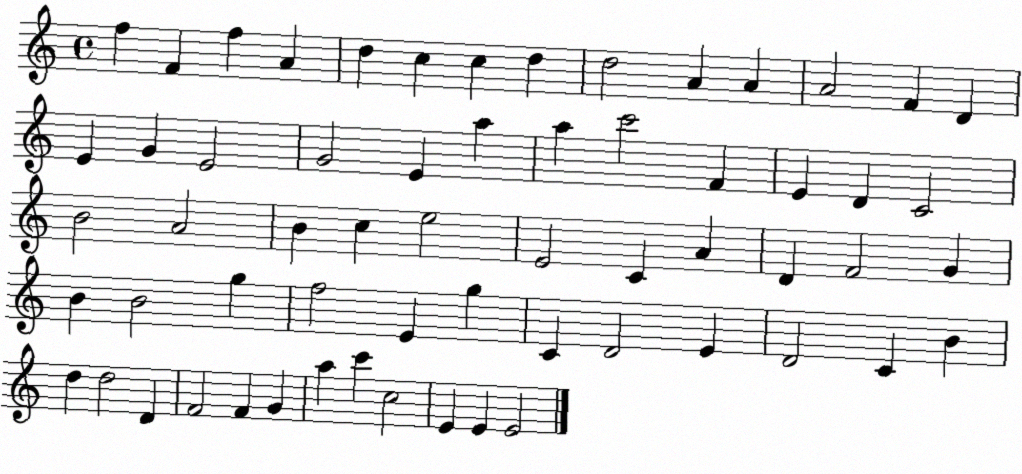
X:1
T:
M:C
L:1/8
K:C
f2 F2 f2 A2 | d2 c2 c2 d2 | d4 A2 A2 | A4 F2 D2 |
E2 G2 E4 | G4 E2 a2 | a2 c'4 F2 | E2 D2 C4 |
B4 A4 | B2 c2 e4 | E4 C2 A2 | D2 F4 G2 |
B2 B4 g2 | f4 E2 g2 | C2 D4 E2 | D4 C2 B2 |
d2 d4 D2 | F4 F2 G2 | a2 c'2 c4 | E2 E2 E4 |]